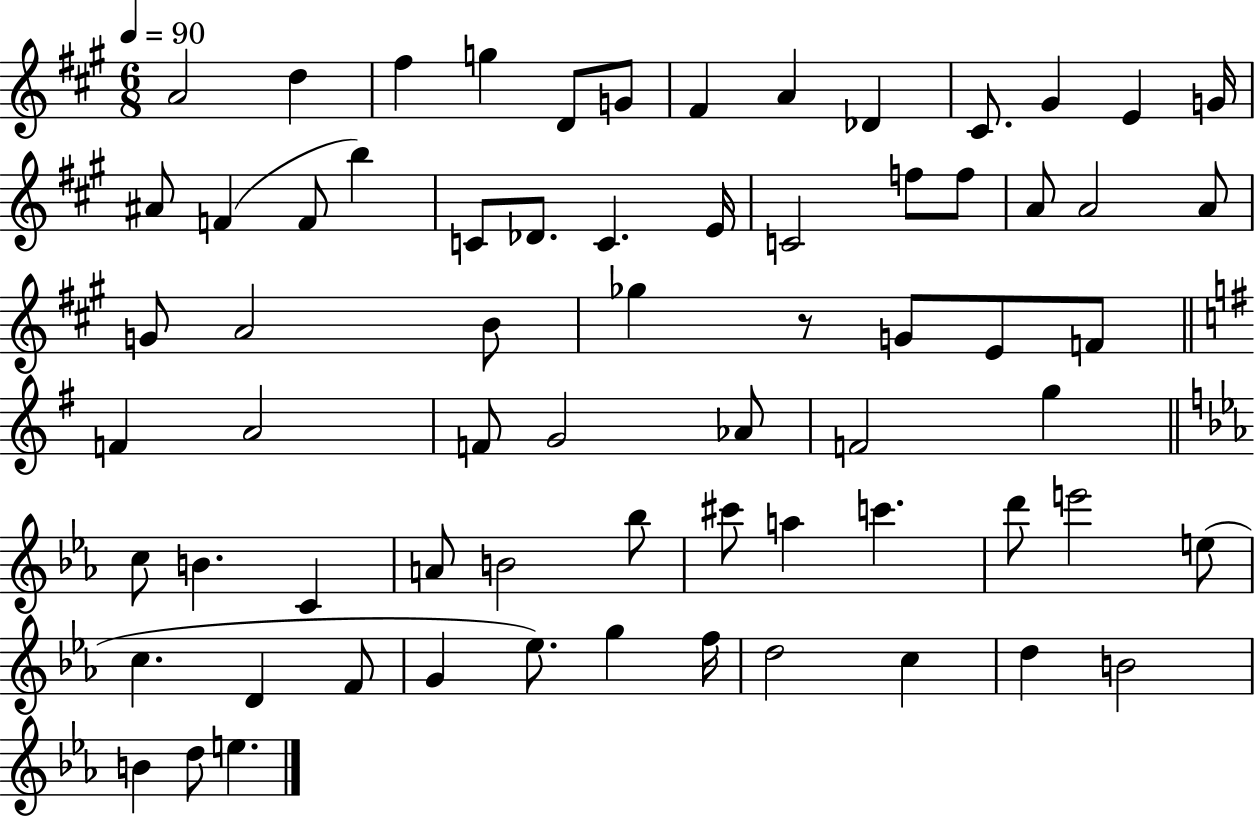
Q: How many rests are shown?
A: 1